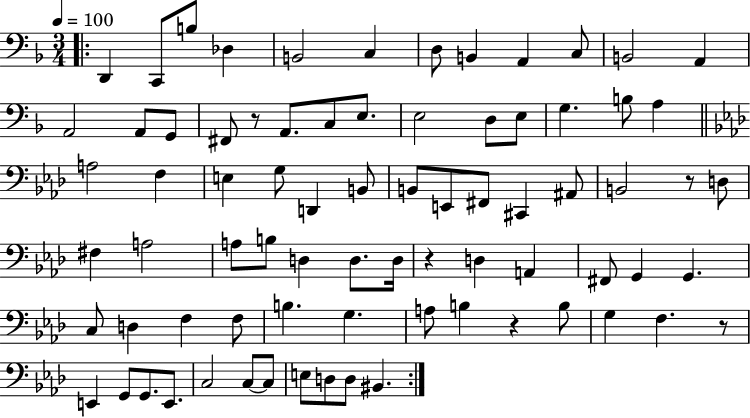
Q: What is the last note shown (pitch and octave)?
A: B#2